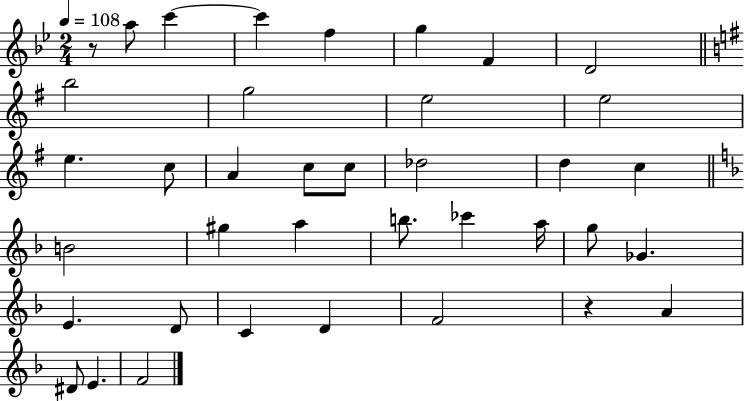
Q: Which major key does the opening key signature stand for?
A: Bb major